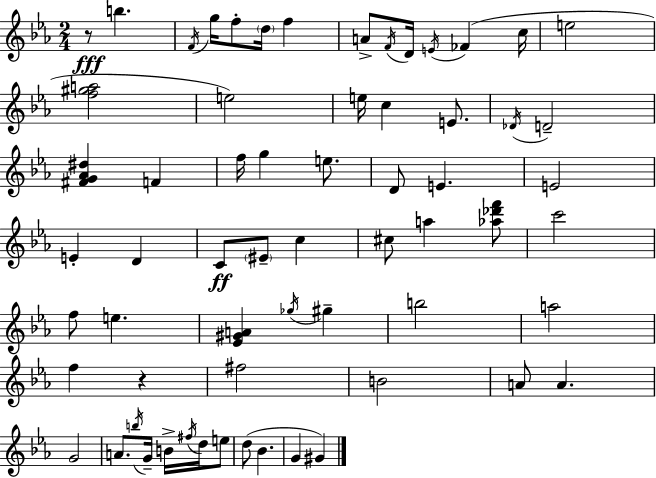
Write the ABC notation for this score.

X:1
T:
M:2/4
L:1/8
K:Cm
!fff!z =b3 | {/F/2} g/2 .f d/2 f2 | !accent!=A {/F/2} D/2 {/=E/2} (_F2 c/2 | =e4 |
[f^g=a]4 | =e4) | =e/2 c2 =E3/2 | {/_D/2} !tenuto!=D4 |
[^FGA^d]2 =F2 | f/2 g2 =e3/2 | D =E3 | =E4 |
.=E2 D2 | !ff!C !tenuto!^E c2 | ^c =a2 [_a_d'f'] | c'4 |
f =e3 | [E^G=A]2 {/_g/2} !tenuto!^g2 | =b4 | =a4 |
f2 z2 | ^f4 | =B4 | =A =A3 |
G4 | =A3/2 {/=b/2} !tenuto!G/2 !accent!=B/2 {/^f/2} d/2 =e | (d B3 | G2 ^G2) |]